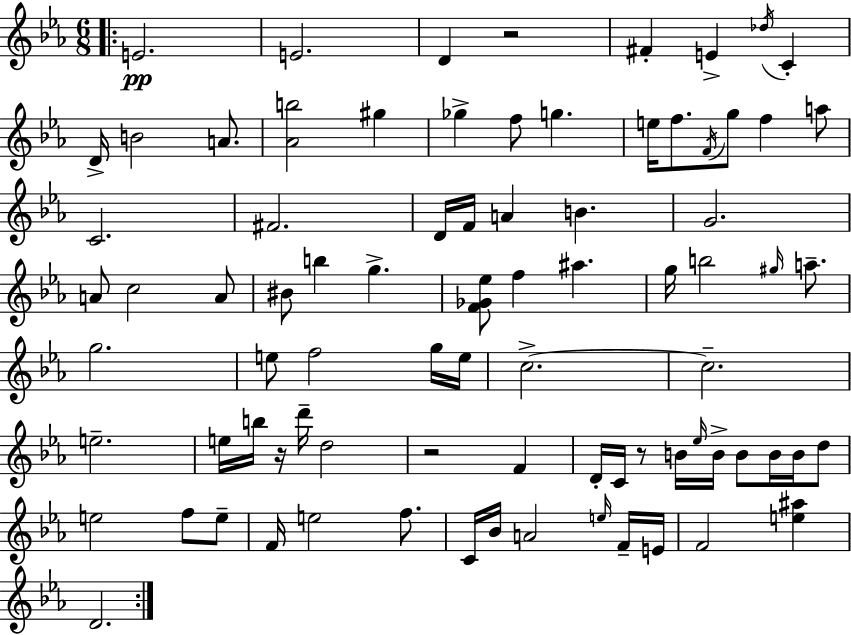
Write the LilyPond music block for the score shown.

{
  \clef treble
  \numericTimeSignature
  \time 6/8
  \key ees \major
  \repeat volta 2 { \bar ".|:" e'2.\pp | e'2. | d'4 r2 | fis'4-. e'4-> \acciaccatura { des''16 } c'4-. | \break d'16-> b'2 a'8. | <aes' b''>2 gis''4 | ges''4-> f''8 g''4. | e''16 f''8. \acciaccatura { f'16 } g''8 f''4 a''8 | \break c'2. | fis'2. | d'16 f'16 a'4 b'4. | g'2. | \break a'8 c''2 a'8 | bis'8 b''4 g''4.-> | <f' ges' ees''>8 f''4 ais''4. | g''16 b''2 \grace { gis''16 } a''8.-- | \break g''2. | e''8 f''2 g''16 e''16 | c''2.->~ | c''2.-- | \break e''2.-- | e''16 b''16 r16 d'''16-- d''2 | r2 f'4 | d'16-. c'16 r8 b'16 \grace { ees''16 } b'16-> b'8 b'16 b'16 d''8 | \break e''2 f''8 e''8-- | f'16 e''2 f''8. | c'16 bes'16 a'2 \grace { e''16 } f'16-- e'16 | f'2 <e'' ais''>4 | \break d'2. | }
}